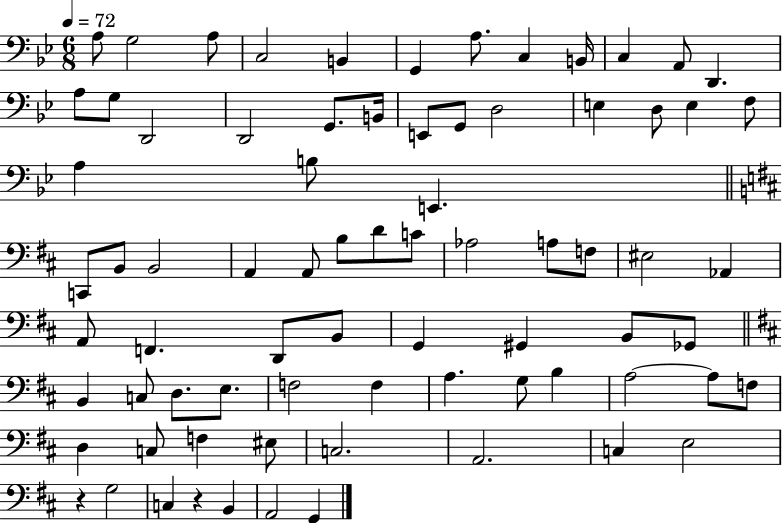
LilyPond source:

{
  \clef bass
  \numericTimeSignature
  \time 6/8
  \key bes \major
  \tempo 4 = 72
  a8 g2 a8 | c2 b,4 | g,4 a8. c4 b,16 | c4 a,8 d,4. | \break a8 g8 d,2 | d,2 g,8. b,16 | e,8 g,8 d2 | e4 d8 e4 f8 | \break a4 b8 e,4. | \bar "||" \break \key d \major c,8 b,8 b,2 | a,4 a,8 b8 d'8 c'8 | aes2 a8 f8 | eis2 aes,4 | \break a,8 f,4. d,8 b,8 | g,4 gis,4 b,8 ges,8 | \bar "||" \break \key d \major b,4 c8 d8. e8. | f2 f4 | a4. g8 b4 | a2~ a8 f8 | \break d4 c8 f4 eis8 | c2. | a,2. | c4 e2 | \break r4 g2 | c4 r4 b,4 | a,2 g,4 | \bar "|."
}